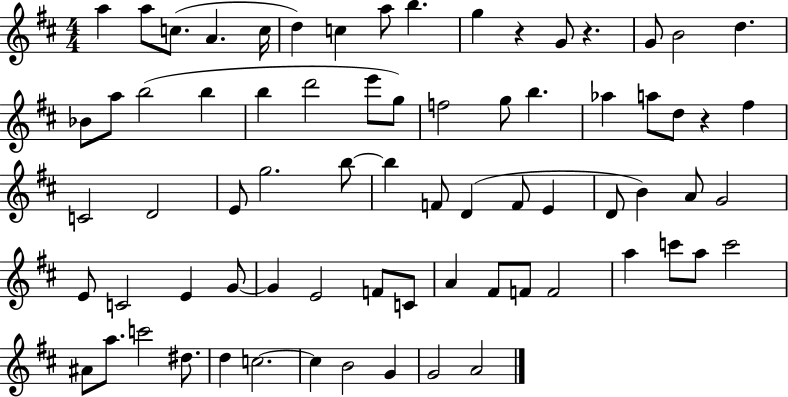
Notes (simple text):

A5/q A5/e C5/e. A4/q. C5/s D5/q C5/q A5/e B5/q. G5/q R/q G4/e R/q. G4/e B4/h D5/q. Bb4/e A5/e B5/h B5/q B5/q D6/h E6/e G5/e F5/h G5/e B5/q. Ab5/q A5/e D5/e R/q F#5/q C4/h D4/h E4/e G5/h. B5/e B5/q F4/e D4/q F4/e E4/q D4/e B4/q A4/e G4/h E4/e C4/h E4/q G4/e G4/q E4/h F4/e C4/e A4/q F#4/e F4/e F4/h A5/q C6/e A5/e C6/h A#4/e A5/e. C6/h D#5/e. D5/q C5/h. C5/q B4/h G4/q G4/h A4/h